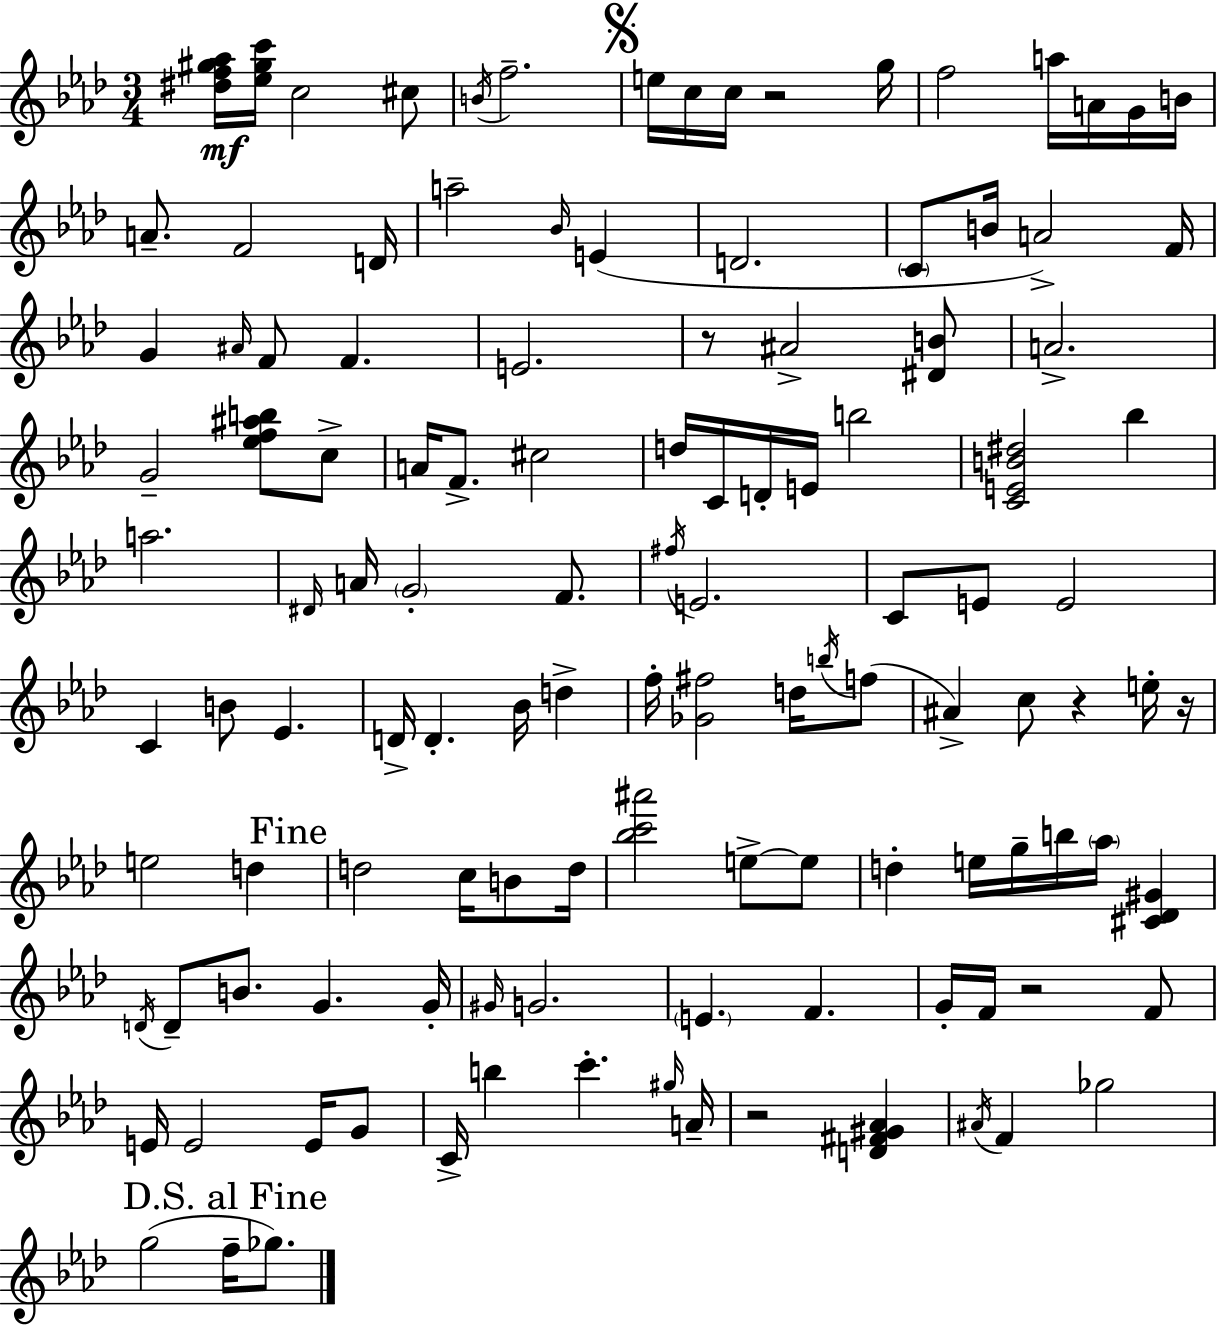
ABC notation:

X:1
T:
M:3/4
L:1/8
K:Fm
!mf![^df^ga]/2 [e^gc']/2 c4 ^c | {/=B/2} !tenuto!f6 !segno!| =e/2 c/2 c/2 z4 g/2 | f4 =a/2 =A/2 G/2 =B/2 |
!tenuto!=A3/2 F4 =D/2 | !tenuto!=a4 {B/2} (=E2 | =D6 | C =B/2 !accent!=A4) F/2 |
G2 {^A/2} F F3 | =E6 | z !accent!^A4 [^D=B] | !accent!=A6 |
!tenuto!G4 [ef^a=b] !accent!c | =A/2 !accent!F3/2 ^c4 | =d/2 C/2 .=D/2 =E/2 =b4 | [C=E=B^d]4 _b2 |
=a6 | {^D/2} =A/2 .G4 F3/2 | {/^f/2} =E6 | C =E =E4 |
C2 =B E3 | !accent!=D/2 .=D3 B/2 !accent!=d2 | .f/2 [_G^f]4 =d/2 {/=b/2} (=f | !accent!^A2) c z2 .=e/2 z/2 |
=e4 =d2 "^Fine"| =d4 c/2 =B =d/2 | [bc'^a']4 !accent!=e- =e | .=d2 =e/2 !tenuto!g/2 =b/2 a/2 [^C_D^G]2 |
{/=D/2} !tenuto!=D =B3/2 G3 .G/2 | {^G/2} =G6 | =E3 F3 | .G/2 F/2 z4 F |
=E/2 =E4 =E/2 G | !accent!C/2 =b2 .c'3 {^g/2} !tenuto!=A/2 | z4 [=D^F^GA]2 | {/^A/2} F2 _g4 |
(g4 !tenuto!f/2 _g3/2) "^D.S. al Fine"|]